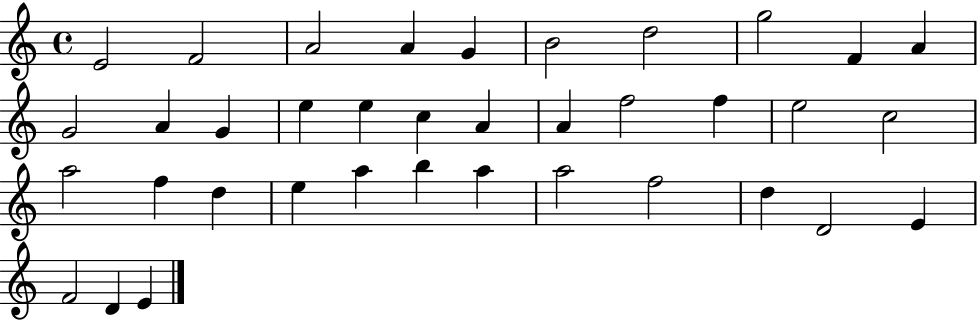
E4/h F4/h A4/h A4/q G4/q B4/h D5/h G5/h F4/q A4/q G4/h A4/q G4/q E5/q E5/q C5/q A4/q A4/q F5/h F5/q E5/h C5/h A5/h F5/q D5/q E5/q A5/q B5/q A5/q A5/h F5/h D5/q D4/h E4/q F4/h D4/q E4/q